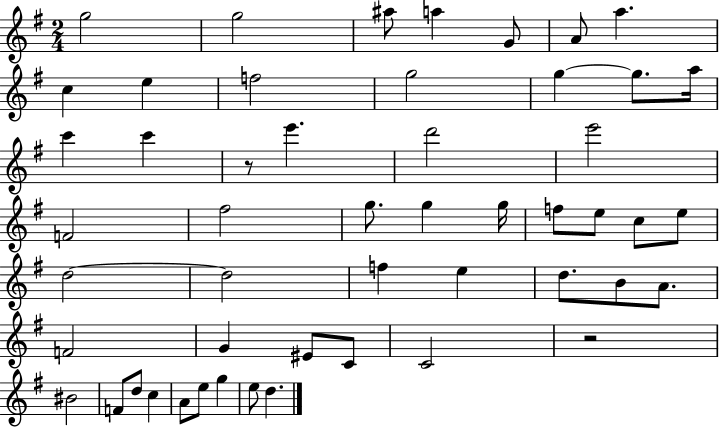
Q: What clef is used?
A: treble